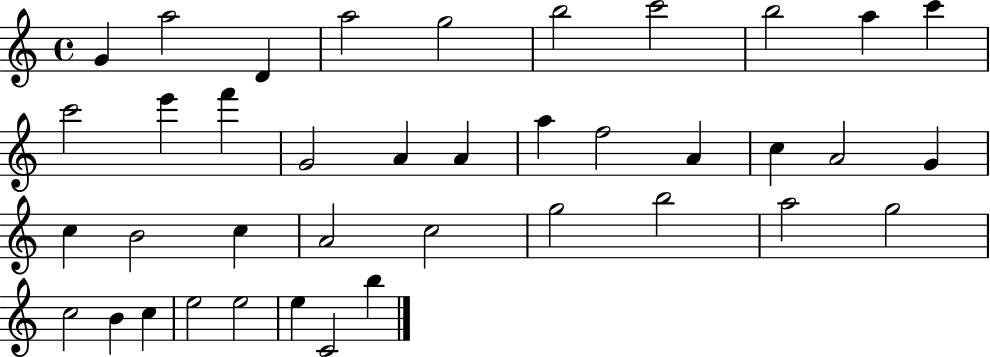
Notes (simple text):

G4/q A5/h D4/q A5/h G5/h B5/h C6/h B5/h A5/q C6/q C6/h E6/q F6/q G4/h A4/q A4/q A5/q F5/h A4/q C5/q A4/h G4/q C5/q B4/h C5/q A4/h C5/h G5/h B5/h A5/h G5/h C5/h B4/q C5/q E5/h E5/h E5/q C4/h B5/q